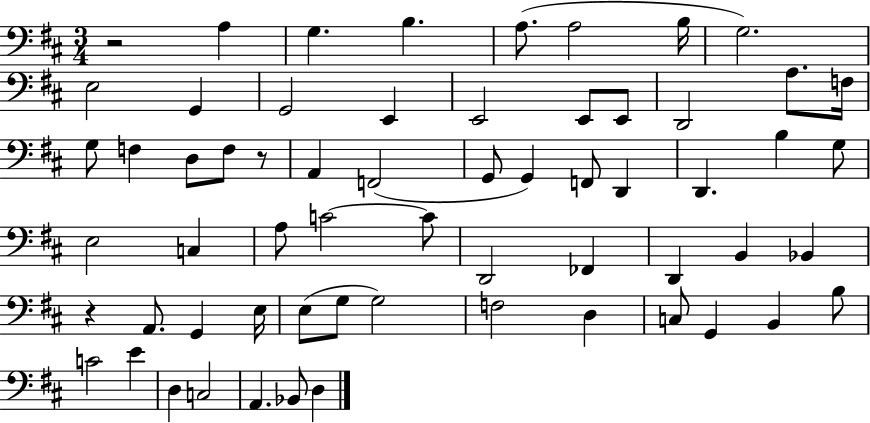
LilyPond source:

{
  \clef bass
  \numericTimeSignature
  \time 3/4
  \key d \major
  r2 a4 | g4. b4. | a8.( a2 b16 | g2.) | \break e2 g,4 | g,2 e,4 | e,2 e,8 e,8 | d,2 a8. f16 | \break g8 f4 d8 f8 r8 | a,4 f,2( | g,8 g,4) f,8 d,4 | d,4. b4 g8 | \break e2 c4 | a8 c'2~ c'8 | d,2 fes,4 | d,4 b,4 bes,4 | \break r4 a,8. g,4 e16 | e8( g8 g2) | f2 d4 | c8 g,4 b,4 b8 | \break c'2 e'4 | d4 c2 | a,4. bes,8 d4 | \bar "|."
}